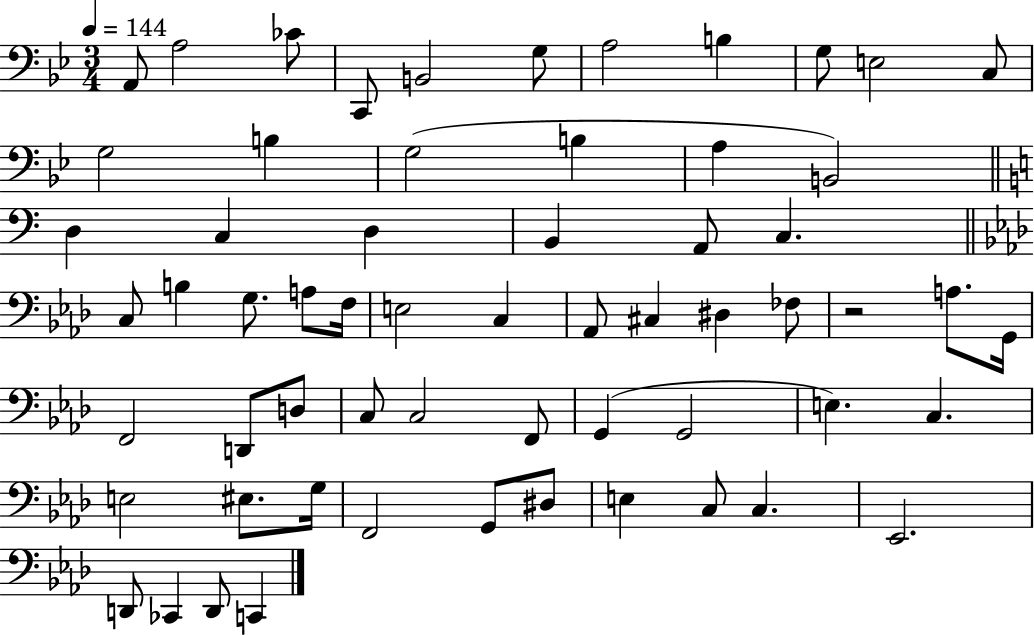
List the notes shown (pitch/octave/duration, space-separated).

A2/e A3/h Cb4/e C2/e B2/h G3/e A3/h B3/q G3/e E3/h C3/e G3/h B3/q G3/h B3/q A3/q B2/h D3/q C3/q D3/q B2/q A2/e C3/q. C3/e B3/q G3/e. A3/e F3/s E3/h C3/q Ab2/e C#3/q D#3/q Fb3/e R/h A3/e. G2/s F2/h D2/e D3/e C3/e C3/h F2/e G2/q G2/h E3/q. C3/q. E3/h E#3/e. G3/s F2/h G2/e D#3/e E3/q C3/e C3/q. Eb2/h. D2/e Cb2/q D2/e C2/q